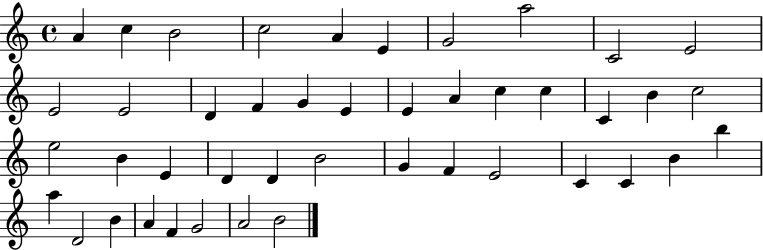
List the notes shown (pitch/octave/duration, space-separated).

A4/q C5/q B4/h C5/h A4/q E4/q G4/h A5/h C4/h E4/h E4/h E4/h D4/q F4/q G4/q E4/q E4/q A4/q C5/q C5/q C4/q B4/q C5/h E5/h B4/q E4/q D4/q D4/q B4/h G4/q F4/q E4/h C4/q C4/q B4/q B5/q A5/q D4/h B4/q A4/q F4/q G4/h A4/h B4/h